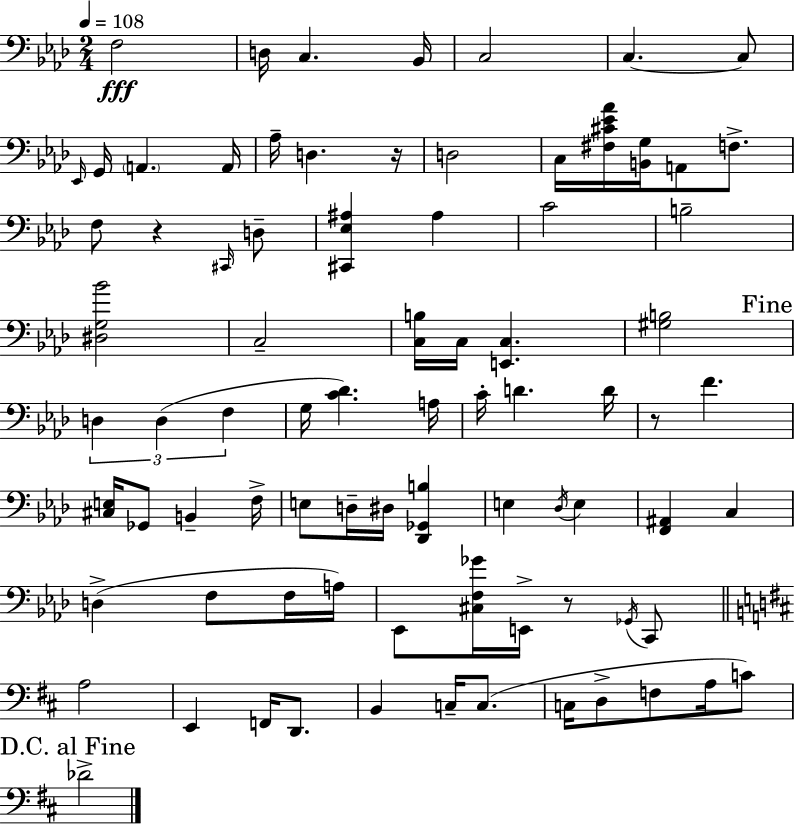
{
  \clef bass
  \numericTimeSignature
  \time 2/4
  \key f \minor
  \tempo 4 = 108
  f2\fff | d16 c4. bes,16 | c2 | c4.~ c8 | \break \grace { ees,16 } g,16 \parenthesize a,4. a,16 | aes16-- d4. r16 | d2 | c16 <fis cis' ees' aes'>16 <b, g>16 a,8 f8.-> | \break f8 r4 \grace { cis,16 } d8-- | <cis, ees ais>4 ais4 | c'2 | b2-- | \break <dis g bes'>2 | c2-- | <c b>16 c16 <e, c>4. | <gis b>2 | \break \once \override Score.RehearsalMark.break-visibility = #begin-of-line-invisible \once \override Score.RehearsalMark.self-alignment-X = #RIGHT \mark "Fine" \tuplet 3/2 { d4 d4( f4 } | g16 <c' des'>4.) a16 | c'16-. d'4. d'16 | r8 f'4. | \break <cis e>16 ges,8 b,4-- f16-> | e8 d16-- dis16 <des, ges, b>4 | e4 \acciaccatura { des16 } e4 | <f, ais,>4 c4 | \break d4->( f8 f16 a16) | ees,8 <cis f ges'>16 e,16-> r8 \acciaccatura { ges,16 } c,8 | \bar "||" \break \key b \minor a2 | e,4 f,16 d,8. | b,4 c16-- c8.( | c16 d8-> f8 a16 c'8) | \break des'2-> | \once \override Score.RehearsalMark.break-visibility = #begin-of-line-invisible \once \override Score.RehearsalMark.self-alignment-X = #RIGHT \mark "D.C. al Fine" \bar "|."
}